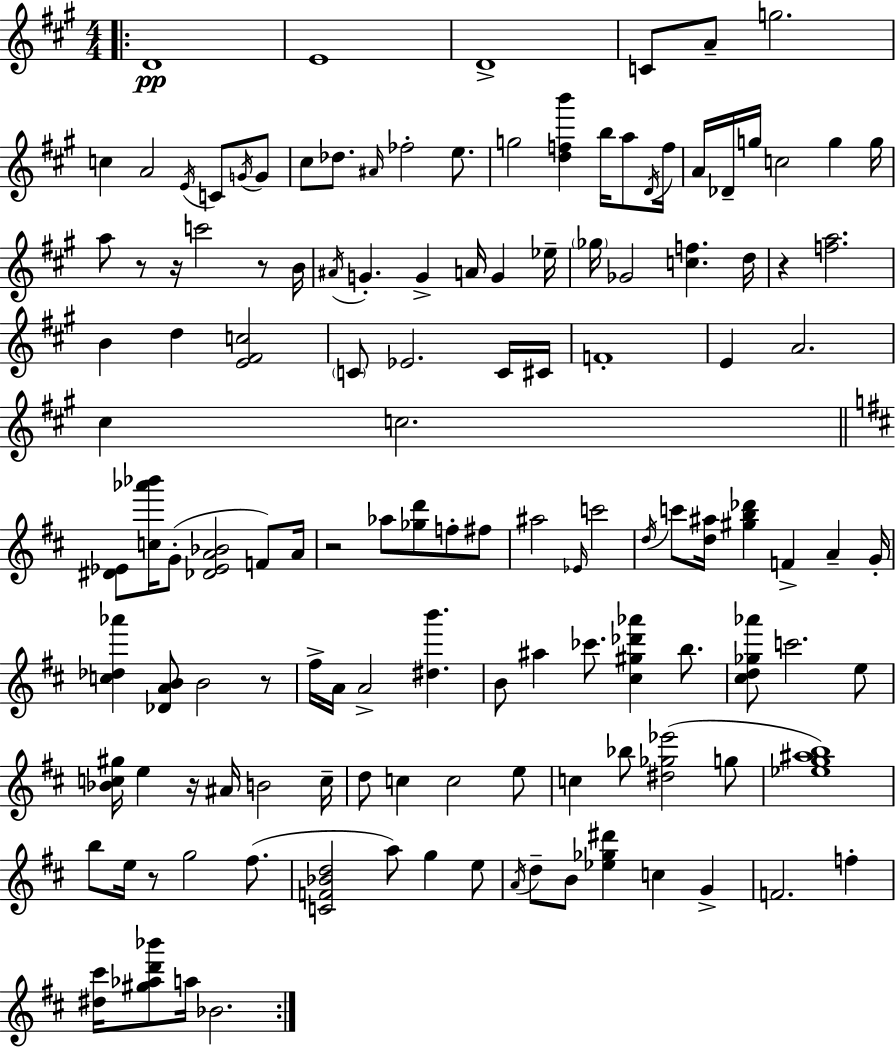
X:1
T:
M:4/4
L:1/8
K:A
|: !pp!D8 | E8 | !accent!D8 | =C !tenuto!A =g6 |
=c2 A4 {/E/2} =C {/=G/2} =G | c _d3/2 {^A/2} ._f4 e3/2 | =g4 [d=fb']2 b/2 a {/D/2} =f/2 | A/2 !tenuto!_D/2 =g/2 =c4 =g2 =g/2 |
a z z/2 =c'4 z B/2 | {/^A/2} .=G3 !accent!=G2 =A/2 =G2 !tenuto!_e/2 | _g/2 _G4 [=c=f]3 d/2 | z2 [=fa]6 |
B2 d2 [EF=c]4 | =C _E6 =C/2 ^C/2 | .=F8 | E2 A6 |
c2 =c6 ||
K:D
[^D_E] [=c_a'_b']/2 (.G [_D_E=A_B]4 =F) =A/2 | z4 _a [_gd'] .=f ^f | ^a4 {_E/2} =c'4 | {/d/2} =c' [d^a]/2 [^gb_d']2 !accent!=F2 !tenuto!=A2 .=G/2 |
[=c_d_a']2 [_D=AB] B4 z | !accent!f/2 A/2 !accent!A4 [^db']3 | B ^a2 _c'3/2 [^c^g_d'_a']2 b3/2 | [cd_g_a'] =c'6 e |
[_B=c^g]/2 e2 z/2 ^A/2 =B4 !tenuto!=c/2 | d =c2 =c4 e | =c2 _b ([^d_g_e']4 =g | [_eg^ab]8) |
b e/2 z g4 (f3/2 | [=C=F_Bd]4 a) g2 e | {/A/2} !tenuto!d B [_e_g^d']2 =c2 !accent!=G2 | =F6 .=f2 |
[^dc']/2 [^g_a=d'_b'] =a/2 _B6 :|